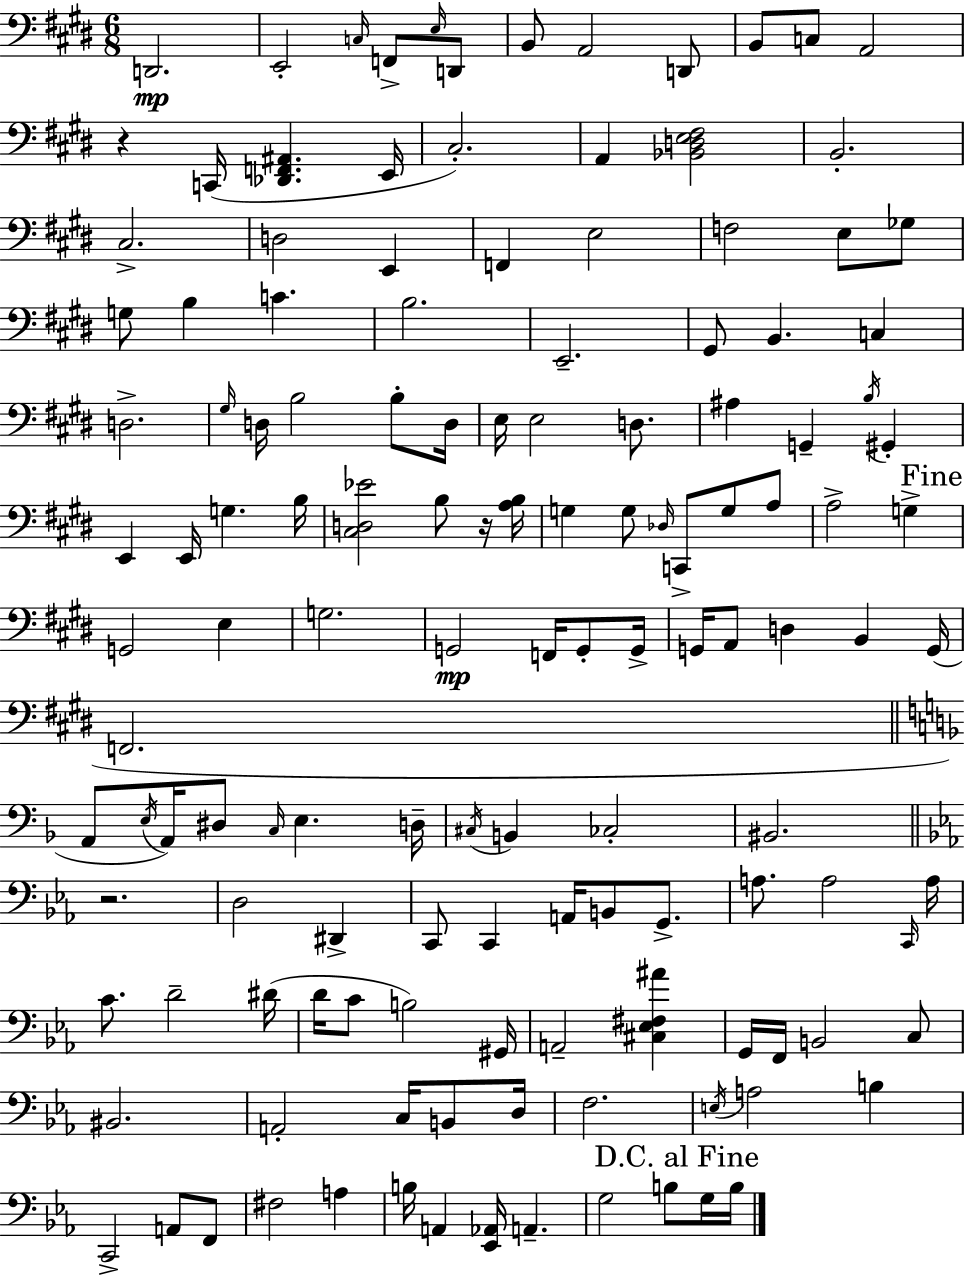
X:1
T:
M:6/8
L:1/8
K:E clef=bass
!mp!=D,,6 | .E,,4 {=C,/2} !accent!=F,, {E,/2} =D,, | B,, A,,4 =D,, | B,, =C, A,,4 |
z2 (=C,,/2 [_D,,=F,,^A,,]3 E,,/2 | .C,6) | A,,2 [_B,,=D,E,F,]4 | .B,,6 |
!accent!C,6 | =D,4 E,,2 | =F,,2 E,4 | =F,4 E, _G, |
=G, B,2 =C3 | B,6 | !tenuto!E,,6 | G,, B,,3 =C,2 |
!accent!=D,6 | {G,/2} =D,/2 B,4 .B, =D,/2 | E,/2 E,4 =D,3/2 | ^A,2 !tenuto!=G,,2 {/B,/2} .^G,,2 |
E,,2 E,,/2 =G,3 B,/2 | [C,=D,_E]4 B, z/2 [A,B,]/2 | =G,2 =G, {_D,/2} !accent!=C,, =G, A, | !accent!A,4 !accent!=G,2 "^Fine"|
=G,,4 E,2 | =G,6 | !mp!=G,,4 =F,,/2 .=G,, !accent!=G,,/2 | =G,,/2 A,, =D,2 B,,2 (=G,,/2 |
=F,,6 ||
K:Dm clef=bass
A,, {/E,/2} A,,/2) ^D, {C,/2} E,3 !tenuto!=D,/2 | {/^C,/2} =B,,2 ._C,4 | ^B,,6 ||
K:Eb clef=bass
z6 | D,4 !accent!^D,,2 | C,, C,,2 =A,,/2 =B,, !accent!G,,3/2 | =A,3/2 =A,4 {C,,/2} =A,/2 |
C3/2 !tenuto!D4 (^D/2 | D/2 C =B,4) ^G,,/2 | !tenuto!=A,,4 [^C,E,^F,^A]2 | G,,/2 F,,/2 =B,,4 C, |
^B,,6 | .=A,,4 C,/2 =B,, D,/2 | F,6 | {/=E,/2} =A,4 =B,2 |
!accent!C,,4 =A,, F,, | ^F,4 =A,2 | =B,/2 =A,,2 [E,,_A,,]/2 !tenuto!=A,,3 | G,4 =B, G,/2 =B,/2 "^D.C. al Fine"|]